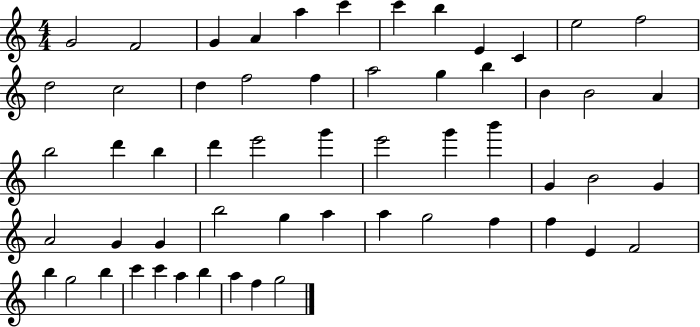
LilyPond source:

{
  \clef treble
  \numericTimeSignature
  \time 4/4
  \key c \major
  g'2 f'2 | g'4 a'4 a''4 c'''4 | c'''4 b''4 e'4 c'4 | e''2 f''2 | \break d''2 c''2 | d''4 f''2 f''4 | a''2 g''4 b''4 | b'4 b'2 a'4 | \break b''2 d'''4 b''4 | d'''4 e'''2 g'''4 | e'''2 g'''4 b'''4 | g'4 b'2 g'4 | \break a'2 g'4 g'4 | b''2 g''4 a''4 | a''4 g''2 f''4 | f''4 e'4 f'2 | \break b''4 g''2 b''4 | c'''4 c'''4 a''4 b''4 | a''4 f''4 g''2 | \bar "|."
}